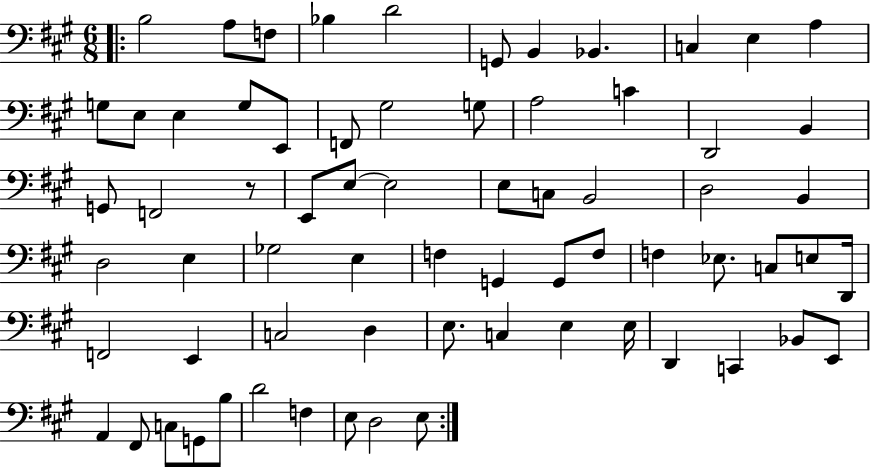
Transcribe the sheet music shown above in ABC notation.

X:1
T:
M:6/8
L:1/8
K:A clef=bass
|: B,4 A, =F, | _B,2 D4 | =G,, B,,2 _B,,3 | =C,2 E,2 A,2 |
=G, E, E,2 =G, E,, | =F,, G,4 =G, | A,4 =C2 | D,,4 B,,2 |
=G,, =F,,4 z | E,, E,- E,4 | E, =C, B,,4 | D,4 B,,2 |
D,4 E,2 | _G,4 E,2 | =F,2 =G,,2 =G,, =F, | =F,2 _E,3/2 =C, =E, D,,/2 |
=F,,4 E,,2 | =C,4 D,2 | E,3/2 =C,2 E,2 E,/2 | D,,2 =C,,2 _B,, E,, |
A,,2 F,, =C, =G,, B, | D4 =F,2 | E, D,4 E, :|